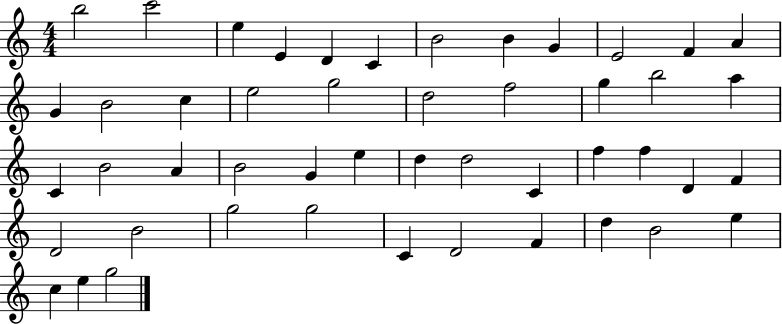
B5/h C6/h E5/q E4/q D4/q C4/q B4/h B4/q G4/q E4/h F4/q A4/q G4/q B4/h C5/q E5/h G5/h D5/h F5/h G5/q B5/h A5/q C4/q B4/h A4/q B4/h G4/q E5/q D5/q D5/h C4/q F5/q F5/q D4/q F4/q D4/h B4/h G5/h G5/h C4/q D4/h F4/q D5/q B4/h E5/q C5/q E5/q G5/h